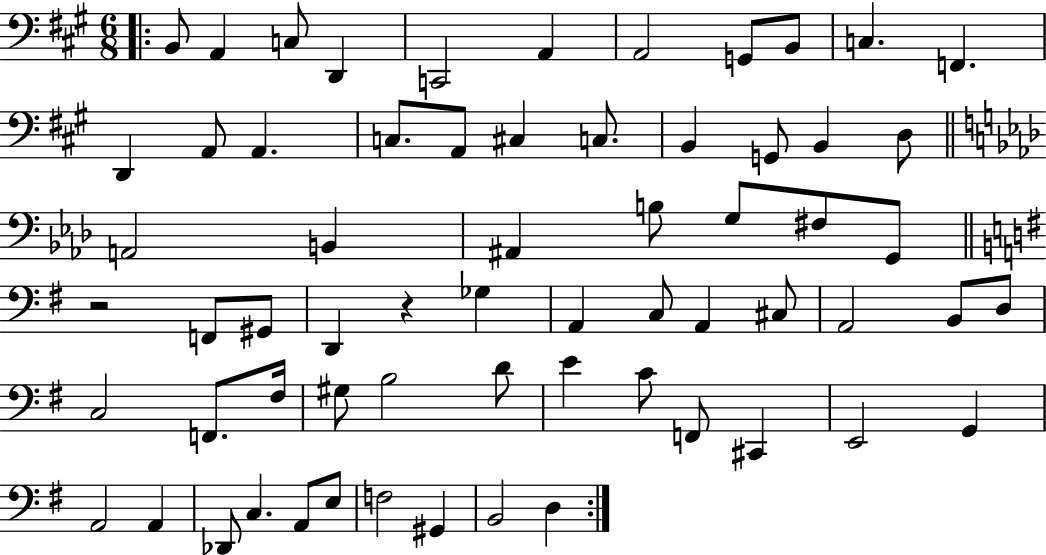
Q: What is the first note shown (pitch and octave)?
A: B2